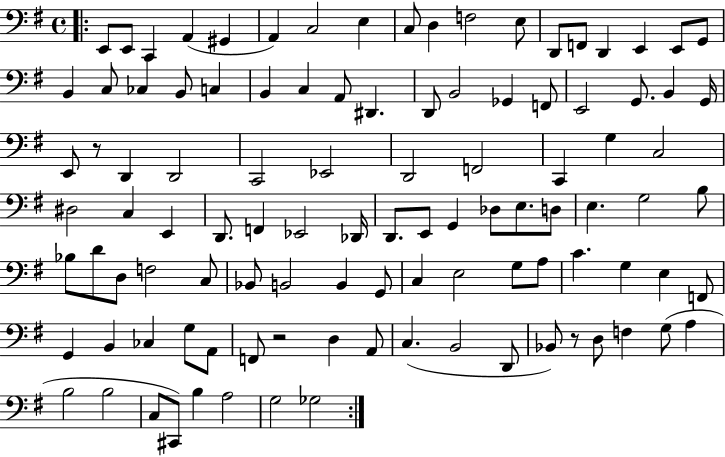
X:1
T:
M:C
L:1/8
K:G clef=bass
|: E,, E,, C,,2 (A,,2 ^G,,2 | A,,2) C,4 E,2 | C, D,2 =F,4 E, | D,, =F,, D,,2 E,,2 E,, G,, |
B,,2 C, _C,2 B,, =C,2 | B,,2 C,2 A,, ^D,,3 | D,, B,,4 _G,,2 =F,, | E,,4 G,,3/2 B,,2 G,,/2 |
E,, z D,,2 D,,4 | C,,4 _E,,4 | D,,4 =F,,4 | C,,2 G,2 C,4 |
^D,4 C,2 E,,2 | D,,3/2 =F,,2 _E,,4 _D,,/2 | D,,3/2 E,, G,,2 _D, E,3/2 =D, | E,3 G,4 B, |
_B, D D, =F,4 C, | _B,, =B,,4 =B,,2 G,, | C,2 E,4 G, A, | C3 G,2 E,2 =F,, |
G,,2 B,,2 _C,2 G, A,, | =F,, z4 D,2 A,, | (C,3 B,,4 D,, | _B,,) z D, =F,2 (G, A,2 |
B,4 B,4 | C, ^C,,) B,2 A,4 | G,4 _G,4 :|